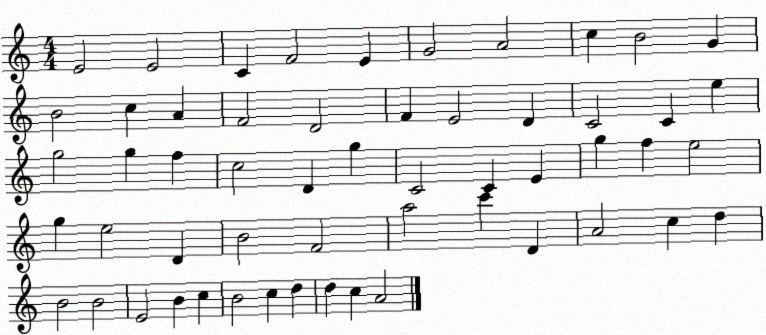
X:1
T:
M:4/4
L:1/8
K:C
E4 E4 | C2 F4 E2 | G4 A4 | c2 B4 G2 |
B4 c2 A2 | F4 D4 | F2 E4 D2 | C4 C2 e2 |
g4 g2 f2 | c4 D2 g2 | C4 C2 E2 | g2 f2 e4 |
g2 e4 D2 | B4 F4 | a4 c'2 D2 | A4 c2 d2 |
B4 B4 | E4 B2 c2 | B4 c2 d2 | d2 c2 A4 |]